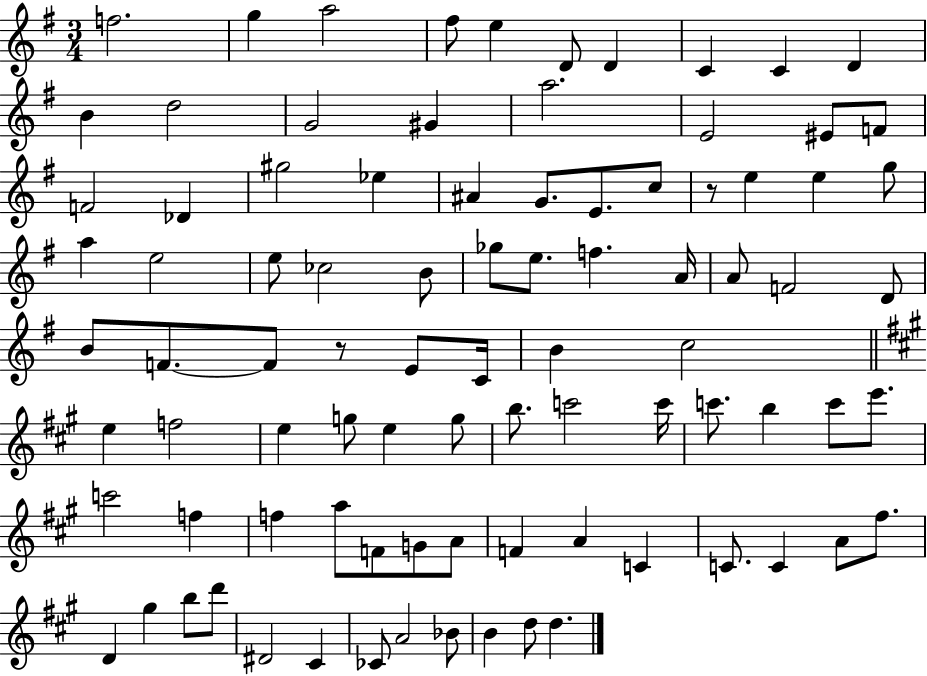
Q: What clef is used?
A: treble